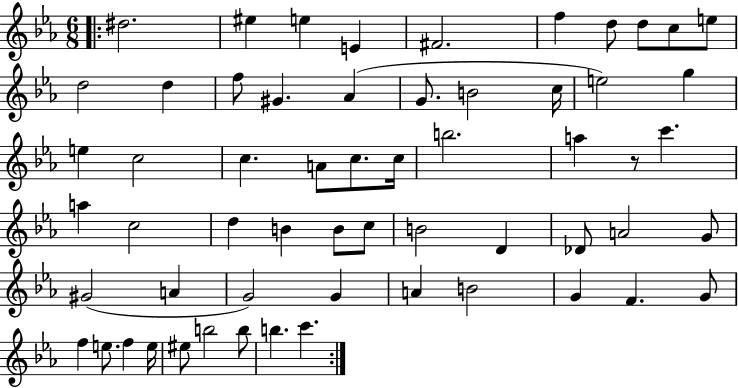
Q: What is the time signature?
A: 6/8